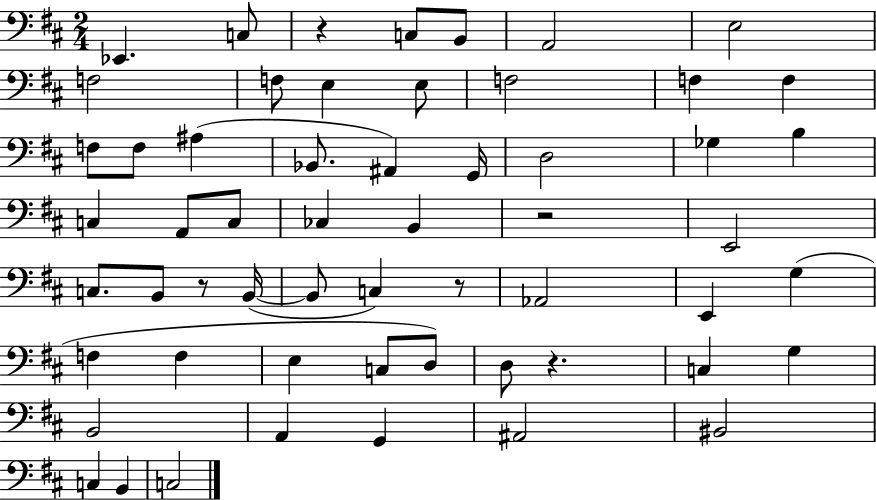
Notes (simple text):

Eb2/q. C3/e R/q C3/e B2/e A2/h E3/h F3/h F3/e E3/q E3/e F3/h F3/q F3/q F3/e F3/e A#3/q Bb2/e. A#2/q G2/s D3/h Gb3/q B3/q C3/q A2/e C3/e Cb3/q B2/q R/h E2/h C3/e. B2/e R/e B2/s B2/e C3/q R/e Ab2/h E2/q G3/q F3/q F3/q E3/q C3/e D3/e D3/e R/q. C3/q G3/q B2/h A2/q G2/q A#2/h B#2/h C3/q B2/q C3/h